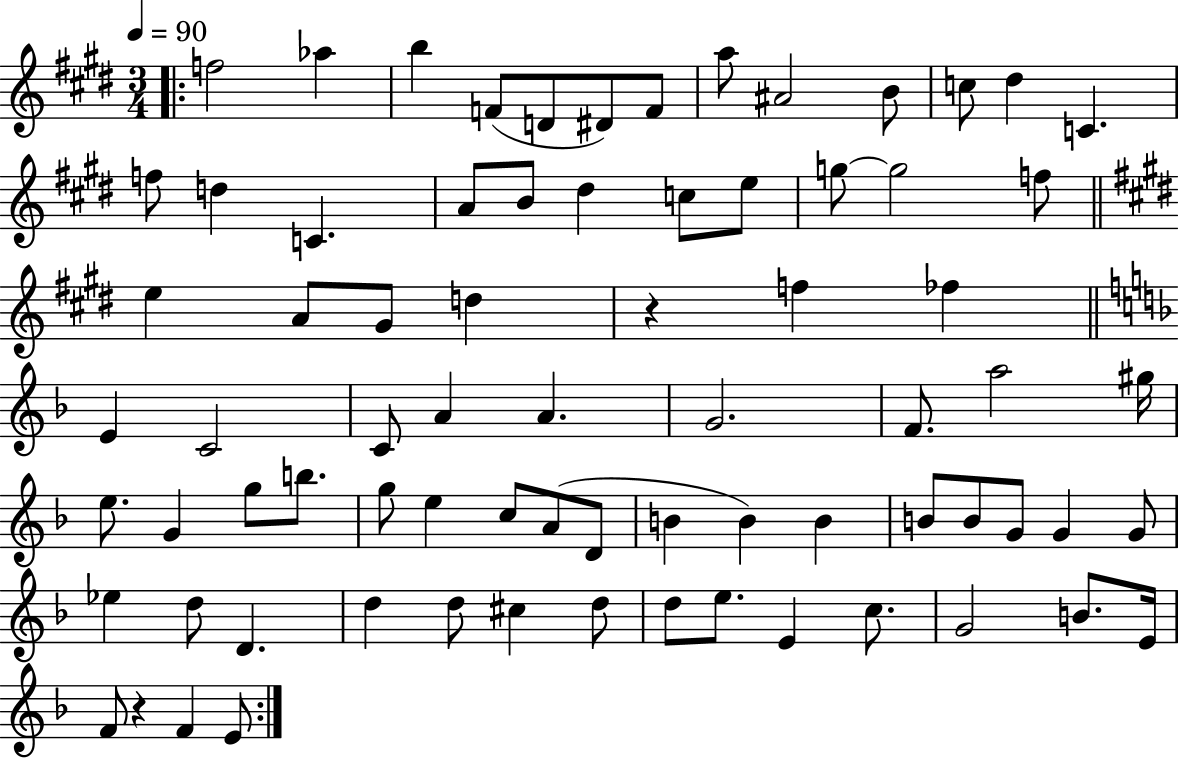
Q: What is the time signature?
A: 3/4